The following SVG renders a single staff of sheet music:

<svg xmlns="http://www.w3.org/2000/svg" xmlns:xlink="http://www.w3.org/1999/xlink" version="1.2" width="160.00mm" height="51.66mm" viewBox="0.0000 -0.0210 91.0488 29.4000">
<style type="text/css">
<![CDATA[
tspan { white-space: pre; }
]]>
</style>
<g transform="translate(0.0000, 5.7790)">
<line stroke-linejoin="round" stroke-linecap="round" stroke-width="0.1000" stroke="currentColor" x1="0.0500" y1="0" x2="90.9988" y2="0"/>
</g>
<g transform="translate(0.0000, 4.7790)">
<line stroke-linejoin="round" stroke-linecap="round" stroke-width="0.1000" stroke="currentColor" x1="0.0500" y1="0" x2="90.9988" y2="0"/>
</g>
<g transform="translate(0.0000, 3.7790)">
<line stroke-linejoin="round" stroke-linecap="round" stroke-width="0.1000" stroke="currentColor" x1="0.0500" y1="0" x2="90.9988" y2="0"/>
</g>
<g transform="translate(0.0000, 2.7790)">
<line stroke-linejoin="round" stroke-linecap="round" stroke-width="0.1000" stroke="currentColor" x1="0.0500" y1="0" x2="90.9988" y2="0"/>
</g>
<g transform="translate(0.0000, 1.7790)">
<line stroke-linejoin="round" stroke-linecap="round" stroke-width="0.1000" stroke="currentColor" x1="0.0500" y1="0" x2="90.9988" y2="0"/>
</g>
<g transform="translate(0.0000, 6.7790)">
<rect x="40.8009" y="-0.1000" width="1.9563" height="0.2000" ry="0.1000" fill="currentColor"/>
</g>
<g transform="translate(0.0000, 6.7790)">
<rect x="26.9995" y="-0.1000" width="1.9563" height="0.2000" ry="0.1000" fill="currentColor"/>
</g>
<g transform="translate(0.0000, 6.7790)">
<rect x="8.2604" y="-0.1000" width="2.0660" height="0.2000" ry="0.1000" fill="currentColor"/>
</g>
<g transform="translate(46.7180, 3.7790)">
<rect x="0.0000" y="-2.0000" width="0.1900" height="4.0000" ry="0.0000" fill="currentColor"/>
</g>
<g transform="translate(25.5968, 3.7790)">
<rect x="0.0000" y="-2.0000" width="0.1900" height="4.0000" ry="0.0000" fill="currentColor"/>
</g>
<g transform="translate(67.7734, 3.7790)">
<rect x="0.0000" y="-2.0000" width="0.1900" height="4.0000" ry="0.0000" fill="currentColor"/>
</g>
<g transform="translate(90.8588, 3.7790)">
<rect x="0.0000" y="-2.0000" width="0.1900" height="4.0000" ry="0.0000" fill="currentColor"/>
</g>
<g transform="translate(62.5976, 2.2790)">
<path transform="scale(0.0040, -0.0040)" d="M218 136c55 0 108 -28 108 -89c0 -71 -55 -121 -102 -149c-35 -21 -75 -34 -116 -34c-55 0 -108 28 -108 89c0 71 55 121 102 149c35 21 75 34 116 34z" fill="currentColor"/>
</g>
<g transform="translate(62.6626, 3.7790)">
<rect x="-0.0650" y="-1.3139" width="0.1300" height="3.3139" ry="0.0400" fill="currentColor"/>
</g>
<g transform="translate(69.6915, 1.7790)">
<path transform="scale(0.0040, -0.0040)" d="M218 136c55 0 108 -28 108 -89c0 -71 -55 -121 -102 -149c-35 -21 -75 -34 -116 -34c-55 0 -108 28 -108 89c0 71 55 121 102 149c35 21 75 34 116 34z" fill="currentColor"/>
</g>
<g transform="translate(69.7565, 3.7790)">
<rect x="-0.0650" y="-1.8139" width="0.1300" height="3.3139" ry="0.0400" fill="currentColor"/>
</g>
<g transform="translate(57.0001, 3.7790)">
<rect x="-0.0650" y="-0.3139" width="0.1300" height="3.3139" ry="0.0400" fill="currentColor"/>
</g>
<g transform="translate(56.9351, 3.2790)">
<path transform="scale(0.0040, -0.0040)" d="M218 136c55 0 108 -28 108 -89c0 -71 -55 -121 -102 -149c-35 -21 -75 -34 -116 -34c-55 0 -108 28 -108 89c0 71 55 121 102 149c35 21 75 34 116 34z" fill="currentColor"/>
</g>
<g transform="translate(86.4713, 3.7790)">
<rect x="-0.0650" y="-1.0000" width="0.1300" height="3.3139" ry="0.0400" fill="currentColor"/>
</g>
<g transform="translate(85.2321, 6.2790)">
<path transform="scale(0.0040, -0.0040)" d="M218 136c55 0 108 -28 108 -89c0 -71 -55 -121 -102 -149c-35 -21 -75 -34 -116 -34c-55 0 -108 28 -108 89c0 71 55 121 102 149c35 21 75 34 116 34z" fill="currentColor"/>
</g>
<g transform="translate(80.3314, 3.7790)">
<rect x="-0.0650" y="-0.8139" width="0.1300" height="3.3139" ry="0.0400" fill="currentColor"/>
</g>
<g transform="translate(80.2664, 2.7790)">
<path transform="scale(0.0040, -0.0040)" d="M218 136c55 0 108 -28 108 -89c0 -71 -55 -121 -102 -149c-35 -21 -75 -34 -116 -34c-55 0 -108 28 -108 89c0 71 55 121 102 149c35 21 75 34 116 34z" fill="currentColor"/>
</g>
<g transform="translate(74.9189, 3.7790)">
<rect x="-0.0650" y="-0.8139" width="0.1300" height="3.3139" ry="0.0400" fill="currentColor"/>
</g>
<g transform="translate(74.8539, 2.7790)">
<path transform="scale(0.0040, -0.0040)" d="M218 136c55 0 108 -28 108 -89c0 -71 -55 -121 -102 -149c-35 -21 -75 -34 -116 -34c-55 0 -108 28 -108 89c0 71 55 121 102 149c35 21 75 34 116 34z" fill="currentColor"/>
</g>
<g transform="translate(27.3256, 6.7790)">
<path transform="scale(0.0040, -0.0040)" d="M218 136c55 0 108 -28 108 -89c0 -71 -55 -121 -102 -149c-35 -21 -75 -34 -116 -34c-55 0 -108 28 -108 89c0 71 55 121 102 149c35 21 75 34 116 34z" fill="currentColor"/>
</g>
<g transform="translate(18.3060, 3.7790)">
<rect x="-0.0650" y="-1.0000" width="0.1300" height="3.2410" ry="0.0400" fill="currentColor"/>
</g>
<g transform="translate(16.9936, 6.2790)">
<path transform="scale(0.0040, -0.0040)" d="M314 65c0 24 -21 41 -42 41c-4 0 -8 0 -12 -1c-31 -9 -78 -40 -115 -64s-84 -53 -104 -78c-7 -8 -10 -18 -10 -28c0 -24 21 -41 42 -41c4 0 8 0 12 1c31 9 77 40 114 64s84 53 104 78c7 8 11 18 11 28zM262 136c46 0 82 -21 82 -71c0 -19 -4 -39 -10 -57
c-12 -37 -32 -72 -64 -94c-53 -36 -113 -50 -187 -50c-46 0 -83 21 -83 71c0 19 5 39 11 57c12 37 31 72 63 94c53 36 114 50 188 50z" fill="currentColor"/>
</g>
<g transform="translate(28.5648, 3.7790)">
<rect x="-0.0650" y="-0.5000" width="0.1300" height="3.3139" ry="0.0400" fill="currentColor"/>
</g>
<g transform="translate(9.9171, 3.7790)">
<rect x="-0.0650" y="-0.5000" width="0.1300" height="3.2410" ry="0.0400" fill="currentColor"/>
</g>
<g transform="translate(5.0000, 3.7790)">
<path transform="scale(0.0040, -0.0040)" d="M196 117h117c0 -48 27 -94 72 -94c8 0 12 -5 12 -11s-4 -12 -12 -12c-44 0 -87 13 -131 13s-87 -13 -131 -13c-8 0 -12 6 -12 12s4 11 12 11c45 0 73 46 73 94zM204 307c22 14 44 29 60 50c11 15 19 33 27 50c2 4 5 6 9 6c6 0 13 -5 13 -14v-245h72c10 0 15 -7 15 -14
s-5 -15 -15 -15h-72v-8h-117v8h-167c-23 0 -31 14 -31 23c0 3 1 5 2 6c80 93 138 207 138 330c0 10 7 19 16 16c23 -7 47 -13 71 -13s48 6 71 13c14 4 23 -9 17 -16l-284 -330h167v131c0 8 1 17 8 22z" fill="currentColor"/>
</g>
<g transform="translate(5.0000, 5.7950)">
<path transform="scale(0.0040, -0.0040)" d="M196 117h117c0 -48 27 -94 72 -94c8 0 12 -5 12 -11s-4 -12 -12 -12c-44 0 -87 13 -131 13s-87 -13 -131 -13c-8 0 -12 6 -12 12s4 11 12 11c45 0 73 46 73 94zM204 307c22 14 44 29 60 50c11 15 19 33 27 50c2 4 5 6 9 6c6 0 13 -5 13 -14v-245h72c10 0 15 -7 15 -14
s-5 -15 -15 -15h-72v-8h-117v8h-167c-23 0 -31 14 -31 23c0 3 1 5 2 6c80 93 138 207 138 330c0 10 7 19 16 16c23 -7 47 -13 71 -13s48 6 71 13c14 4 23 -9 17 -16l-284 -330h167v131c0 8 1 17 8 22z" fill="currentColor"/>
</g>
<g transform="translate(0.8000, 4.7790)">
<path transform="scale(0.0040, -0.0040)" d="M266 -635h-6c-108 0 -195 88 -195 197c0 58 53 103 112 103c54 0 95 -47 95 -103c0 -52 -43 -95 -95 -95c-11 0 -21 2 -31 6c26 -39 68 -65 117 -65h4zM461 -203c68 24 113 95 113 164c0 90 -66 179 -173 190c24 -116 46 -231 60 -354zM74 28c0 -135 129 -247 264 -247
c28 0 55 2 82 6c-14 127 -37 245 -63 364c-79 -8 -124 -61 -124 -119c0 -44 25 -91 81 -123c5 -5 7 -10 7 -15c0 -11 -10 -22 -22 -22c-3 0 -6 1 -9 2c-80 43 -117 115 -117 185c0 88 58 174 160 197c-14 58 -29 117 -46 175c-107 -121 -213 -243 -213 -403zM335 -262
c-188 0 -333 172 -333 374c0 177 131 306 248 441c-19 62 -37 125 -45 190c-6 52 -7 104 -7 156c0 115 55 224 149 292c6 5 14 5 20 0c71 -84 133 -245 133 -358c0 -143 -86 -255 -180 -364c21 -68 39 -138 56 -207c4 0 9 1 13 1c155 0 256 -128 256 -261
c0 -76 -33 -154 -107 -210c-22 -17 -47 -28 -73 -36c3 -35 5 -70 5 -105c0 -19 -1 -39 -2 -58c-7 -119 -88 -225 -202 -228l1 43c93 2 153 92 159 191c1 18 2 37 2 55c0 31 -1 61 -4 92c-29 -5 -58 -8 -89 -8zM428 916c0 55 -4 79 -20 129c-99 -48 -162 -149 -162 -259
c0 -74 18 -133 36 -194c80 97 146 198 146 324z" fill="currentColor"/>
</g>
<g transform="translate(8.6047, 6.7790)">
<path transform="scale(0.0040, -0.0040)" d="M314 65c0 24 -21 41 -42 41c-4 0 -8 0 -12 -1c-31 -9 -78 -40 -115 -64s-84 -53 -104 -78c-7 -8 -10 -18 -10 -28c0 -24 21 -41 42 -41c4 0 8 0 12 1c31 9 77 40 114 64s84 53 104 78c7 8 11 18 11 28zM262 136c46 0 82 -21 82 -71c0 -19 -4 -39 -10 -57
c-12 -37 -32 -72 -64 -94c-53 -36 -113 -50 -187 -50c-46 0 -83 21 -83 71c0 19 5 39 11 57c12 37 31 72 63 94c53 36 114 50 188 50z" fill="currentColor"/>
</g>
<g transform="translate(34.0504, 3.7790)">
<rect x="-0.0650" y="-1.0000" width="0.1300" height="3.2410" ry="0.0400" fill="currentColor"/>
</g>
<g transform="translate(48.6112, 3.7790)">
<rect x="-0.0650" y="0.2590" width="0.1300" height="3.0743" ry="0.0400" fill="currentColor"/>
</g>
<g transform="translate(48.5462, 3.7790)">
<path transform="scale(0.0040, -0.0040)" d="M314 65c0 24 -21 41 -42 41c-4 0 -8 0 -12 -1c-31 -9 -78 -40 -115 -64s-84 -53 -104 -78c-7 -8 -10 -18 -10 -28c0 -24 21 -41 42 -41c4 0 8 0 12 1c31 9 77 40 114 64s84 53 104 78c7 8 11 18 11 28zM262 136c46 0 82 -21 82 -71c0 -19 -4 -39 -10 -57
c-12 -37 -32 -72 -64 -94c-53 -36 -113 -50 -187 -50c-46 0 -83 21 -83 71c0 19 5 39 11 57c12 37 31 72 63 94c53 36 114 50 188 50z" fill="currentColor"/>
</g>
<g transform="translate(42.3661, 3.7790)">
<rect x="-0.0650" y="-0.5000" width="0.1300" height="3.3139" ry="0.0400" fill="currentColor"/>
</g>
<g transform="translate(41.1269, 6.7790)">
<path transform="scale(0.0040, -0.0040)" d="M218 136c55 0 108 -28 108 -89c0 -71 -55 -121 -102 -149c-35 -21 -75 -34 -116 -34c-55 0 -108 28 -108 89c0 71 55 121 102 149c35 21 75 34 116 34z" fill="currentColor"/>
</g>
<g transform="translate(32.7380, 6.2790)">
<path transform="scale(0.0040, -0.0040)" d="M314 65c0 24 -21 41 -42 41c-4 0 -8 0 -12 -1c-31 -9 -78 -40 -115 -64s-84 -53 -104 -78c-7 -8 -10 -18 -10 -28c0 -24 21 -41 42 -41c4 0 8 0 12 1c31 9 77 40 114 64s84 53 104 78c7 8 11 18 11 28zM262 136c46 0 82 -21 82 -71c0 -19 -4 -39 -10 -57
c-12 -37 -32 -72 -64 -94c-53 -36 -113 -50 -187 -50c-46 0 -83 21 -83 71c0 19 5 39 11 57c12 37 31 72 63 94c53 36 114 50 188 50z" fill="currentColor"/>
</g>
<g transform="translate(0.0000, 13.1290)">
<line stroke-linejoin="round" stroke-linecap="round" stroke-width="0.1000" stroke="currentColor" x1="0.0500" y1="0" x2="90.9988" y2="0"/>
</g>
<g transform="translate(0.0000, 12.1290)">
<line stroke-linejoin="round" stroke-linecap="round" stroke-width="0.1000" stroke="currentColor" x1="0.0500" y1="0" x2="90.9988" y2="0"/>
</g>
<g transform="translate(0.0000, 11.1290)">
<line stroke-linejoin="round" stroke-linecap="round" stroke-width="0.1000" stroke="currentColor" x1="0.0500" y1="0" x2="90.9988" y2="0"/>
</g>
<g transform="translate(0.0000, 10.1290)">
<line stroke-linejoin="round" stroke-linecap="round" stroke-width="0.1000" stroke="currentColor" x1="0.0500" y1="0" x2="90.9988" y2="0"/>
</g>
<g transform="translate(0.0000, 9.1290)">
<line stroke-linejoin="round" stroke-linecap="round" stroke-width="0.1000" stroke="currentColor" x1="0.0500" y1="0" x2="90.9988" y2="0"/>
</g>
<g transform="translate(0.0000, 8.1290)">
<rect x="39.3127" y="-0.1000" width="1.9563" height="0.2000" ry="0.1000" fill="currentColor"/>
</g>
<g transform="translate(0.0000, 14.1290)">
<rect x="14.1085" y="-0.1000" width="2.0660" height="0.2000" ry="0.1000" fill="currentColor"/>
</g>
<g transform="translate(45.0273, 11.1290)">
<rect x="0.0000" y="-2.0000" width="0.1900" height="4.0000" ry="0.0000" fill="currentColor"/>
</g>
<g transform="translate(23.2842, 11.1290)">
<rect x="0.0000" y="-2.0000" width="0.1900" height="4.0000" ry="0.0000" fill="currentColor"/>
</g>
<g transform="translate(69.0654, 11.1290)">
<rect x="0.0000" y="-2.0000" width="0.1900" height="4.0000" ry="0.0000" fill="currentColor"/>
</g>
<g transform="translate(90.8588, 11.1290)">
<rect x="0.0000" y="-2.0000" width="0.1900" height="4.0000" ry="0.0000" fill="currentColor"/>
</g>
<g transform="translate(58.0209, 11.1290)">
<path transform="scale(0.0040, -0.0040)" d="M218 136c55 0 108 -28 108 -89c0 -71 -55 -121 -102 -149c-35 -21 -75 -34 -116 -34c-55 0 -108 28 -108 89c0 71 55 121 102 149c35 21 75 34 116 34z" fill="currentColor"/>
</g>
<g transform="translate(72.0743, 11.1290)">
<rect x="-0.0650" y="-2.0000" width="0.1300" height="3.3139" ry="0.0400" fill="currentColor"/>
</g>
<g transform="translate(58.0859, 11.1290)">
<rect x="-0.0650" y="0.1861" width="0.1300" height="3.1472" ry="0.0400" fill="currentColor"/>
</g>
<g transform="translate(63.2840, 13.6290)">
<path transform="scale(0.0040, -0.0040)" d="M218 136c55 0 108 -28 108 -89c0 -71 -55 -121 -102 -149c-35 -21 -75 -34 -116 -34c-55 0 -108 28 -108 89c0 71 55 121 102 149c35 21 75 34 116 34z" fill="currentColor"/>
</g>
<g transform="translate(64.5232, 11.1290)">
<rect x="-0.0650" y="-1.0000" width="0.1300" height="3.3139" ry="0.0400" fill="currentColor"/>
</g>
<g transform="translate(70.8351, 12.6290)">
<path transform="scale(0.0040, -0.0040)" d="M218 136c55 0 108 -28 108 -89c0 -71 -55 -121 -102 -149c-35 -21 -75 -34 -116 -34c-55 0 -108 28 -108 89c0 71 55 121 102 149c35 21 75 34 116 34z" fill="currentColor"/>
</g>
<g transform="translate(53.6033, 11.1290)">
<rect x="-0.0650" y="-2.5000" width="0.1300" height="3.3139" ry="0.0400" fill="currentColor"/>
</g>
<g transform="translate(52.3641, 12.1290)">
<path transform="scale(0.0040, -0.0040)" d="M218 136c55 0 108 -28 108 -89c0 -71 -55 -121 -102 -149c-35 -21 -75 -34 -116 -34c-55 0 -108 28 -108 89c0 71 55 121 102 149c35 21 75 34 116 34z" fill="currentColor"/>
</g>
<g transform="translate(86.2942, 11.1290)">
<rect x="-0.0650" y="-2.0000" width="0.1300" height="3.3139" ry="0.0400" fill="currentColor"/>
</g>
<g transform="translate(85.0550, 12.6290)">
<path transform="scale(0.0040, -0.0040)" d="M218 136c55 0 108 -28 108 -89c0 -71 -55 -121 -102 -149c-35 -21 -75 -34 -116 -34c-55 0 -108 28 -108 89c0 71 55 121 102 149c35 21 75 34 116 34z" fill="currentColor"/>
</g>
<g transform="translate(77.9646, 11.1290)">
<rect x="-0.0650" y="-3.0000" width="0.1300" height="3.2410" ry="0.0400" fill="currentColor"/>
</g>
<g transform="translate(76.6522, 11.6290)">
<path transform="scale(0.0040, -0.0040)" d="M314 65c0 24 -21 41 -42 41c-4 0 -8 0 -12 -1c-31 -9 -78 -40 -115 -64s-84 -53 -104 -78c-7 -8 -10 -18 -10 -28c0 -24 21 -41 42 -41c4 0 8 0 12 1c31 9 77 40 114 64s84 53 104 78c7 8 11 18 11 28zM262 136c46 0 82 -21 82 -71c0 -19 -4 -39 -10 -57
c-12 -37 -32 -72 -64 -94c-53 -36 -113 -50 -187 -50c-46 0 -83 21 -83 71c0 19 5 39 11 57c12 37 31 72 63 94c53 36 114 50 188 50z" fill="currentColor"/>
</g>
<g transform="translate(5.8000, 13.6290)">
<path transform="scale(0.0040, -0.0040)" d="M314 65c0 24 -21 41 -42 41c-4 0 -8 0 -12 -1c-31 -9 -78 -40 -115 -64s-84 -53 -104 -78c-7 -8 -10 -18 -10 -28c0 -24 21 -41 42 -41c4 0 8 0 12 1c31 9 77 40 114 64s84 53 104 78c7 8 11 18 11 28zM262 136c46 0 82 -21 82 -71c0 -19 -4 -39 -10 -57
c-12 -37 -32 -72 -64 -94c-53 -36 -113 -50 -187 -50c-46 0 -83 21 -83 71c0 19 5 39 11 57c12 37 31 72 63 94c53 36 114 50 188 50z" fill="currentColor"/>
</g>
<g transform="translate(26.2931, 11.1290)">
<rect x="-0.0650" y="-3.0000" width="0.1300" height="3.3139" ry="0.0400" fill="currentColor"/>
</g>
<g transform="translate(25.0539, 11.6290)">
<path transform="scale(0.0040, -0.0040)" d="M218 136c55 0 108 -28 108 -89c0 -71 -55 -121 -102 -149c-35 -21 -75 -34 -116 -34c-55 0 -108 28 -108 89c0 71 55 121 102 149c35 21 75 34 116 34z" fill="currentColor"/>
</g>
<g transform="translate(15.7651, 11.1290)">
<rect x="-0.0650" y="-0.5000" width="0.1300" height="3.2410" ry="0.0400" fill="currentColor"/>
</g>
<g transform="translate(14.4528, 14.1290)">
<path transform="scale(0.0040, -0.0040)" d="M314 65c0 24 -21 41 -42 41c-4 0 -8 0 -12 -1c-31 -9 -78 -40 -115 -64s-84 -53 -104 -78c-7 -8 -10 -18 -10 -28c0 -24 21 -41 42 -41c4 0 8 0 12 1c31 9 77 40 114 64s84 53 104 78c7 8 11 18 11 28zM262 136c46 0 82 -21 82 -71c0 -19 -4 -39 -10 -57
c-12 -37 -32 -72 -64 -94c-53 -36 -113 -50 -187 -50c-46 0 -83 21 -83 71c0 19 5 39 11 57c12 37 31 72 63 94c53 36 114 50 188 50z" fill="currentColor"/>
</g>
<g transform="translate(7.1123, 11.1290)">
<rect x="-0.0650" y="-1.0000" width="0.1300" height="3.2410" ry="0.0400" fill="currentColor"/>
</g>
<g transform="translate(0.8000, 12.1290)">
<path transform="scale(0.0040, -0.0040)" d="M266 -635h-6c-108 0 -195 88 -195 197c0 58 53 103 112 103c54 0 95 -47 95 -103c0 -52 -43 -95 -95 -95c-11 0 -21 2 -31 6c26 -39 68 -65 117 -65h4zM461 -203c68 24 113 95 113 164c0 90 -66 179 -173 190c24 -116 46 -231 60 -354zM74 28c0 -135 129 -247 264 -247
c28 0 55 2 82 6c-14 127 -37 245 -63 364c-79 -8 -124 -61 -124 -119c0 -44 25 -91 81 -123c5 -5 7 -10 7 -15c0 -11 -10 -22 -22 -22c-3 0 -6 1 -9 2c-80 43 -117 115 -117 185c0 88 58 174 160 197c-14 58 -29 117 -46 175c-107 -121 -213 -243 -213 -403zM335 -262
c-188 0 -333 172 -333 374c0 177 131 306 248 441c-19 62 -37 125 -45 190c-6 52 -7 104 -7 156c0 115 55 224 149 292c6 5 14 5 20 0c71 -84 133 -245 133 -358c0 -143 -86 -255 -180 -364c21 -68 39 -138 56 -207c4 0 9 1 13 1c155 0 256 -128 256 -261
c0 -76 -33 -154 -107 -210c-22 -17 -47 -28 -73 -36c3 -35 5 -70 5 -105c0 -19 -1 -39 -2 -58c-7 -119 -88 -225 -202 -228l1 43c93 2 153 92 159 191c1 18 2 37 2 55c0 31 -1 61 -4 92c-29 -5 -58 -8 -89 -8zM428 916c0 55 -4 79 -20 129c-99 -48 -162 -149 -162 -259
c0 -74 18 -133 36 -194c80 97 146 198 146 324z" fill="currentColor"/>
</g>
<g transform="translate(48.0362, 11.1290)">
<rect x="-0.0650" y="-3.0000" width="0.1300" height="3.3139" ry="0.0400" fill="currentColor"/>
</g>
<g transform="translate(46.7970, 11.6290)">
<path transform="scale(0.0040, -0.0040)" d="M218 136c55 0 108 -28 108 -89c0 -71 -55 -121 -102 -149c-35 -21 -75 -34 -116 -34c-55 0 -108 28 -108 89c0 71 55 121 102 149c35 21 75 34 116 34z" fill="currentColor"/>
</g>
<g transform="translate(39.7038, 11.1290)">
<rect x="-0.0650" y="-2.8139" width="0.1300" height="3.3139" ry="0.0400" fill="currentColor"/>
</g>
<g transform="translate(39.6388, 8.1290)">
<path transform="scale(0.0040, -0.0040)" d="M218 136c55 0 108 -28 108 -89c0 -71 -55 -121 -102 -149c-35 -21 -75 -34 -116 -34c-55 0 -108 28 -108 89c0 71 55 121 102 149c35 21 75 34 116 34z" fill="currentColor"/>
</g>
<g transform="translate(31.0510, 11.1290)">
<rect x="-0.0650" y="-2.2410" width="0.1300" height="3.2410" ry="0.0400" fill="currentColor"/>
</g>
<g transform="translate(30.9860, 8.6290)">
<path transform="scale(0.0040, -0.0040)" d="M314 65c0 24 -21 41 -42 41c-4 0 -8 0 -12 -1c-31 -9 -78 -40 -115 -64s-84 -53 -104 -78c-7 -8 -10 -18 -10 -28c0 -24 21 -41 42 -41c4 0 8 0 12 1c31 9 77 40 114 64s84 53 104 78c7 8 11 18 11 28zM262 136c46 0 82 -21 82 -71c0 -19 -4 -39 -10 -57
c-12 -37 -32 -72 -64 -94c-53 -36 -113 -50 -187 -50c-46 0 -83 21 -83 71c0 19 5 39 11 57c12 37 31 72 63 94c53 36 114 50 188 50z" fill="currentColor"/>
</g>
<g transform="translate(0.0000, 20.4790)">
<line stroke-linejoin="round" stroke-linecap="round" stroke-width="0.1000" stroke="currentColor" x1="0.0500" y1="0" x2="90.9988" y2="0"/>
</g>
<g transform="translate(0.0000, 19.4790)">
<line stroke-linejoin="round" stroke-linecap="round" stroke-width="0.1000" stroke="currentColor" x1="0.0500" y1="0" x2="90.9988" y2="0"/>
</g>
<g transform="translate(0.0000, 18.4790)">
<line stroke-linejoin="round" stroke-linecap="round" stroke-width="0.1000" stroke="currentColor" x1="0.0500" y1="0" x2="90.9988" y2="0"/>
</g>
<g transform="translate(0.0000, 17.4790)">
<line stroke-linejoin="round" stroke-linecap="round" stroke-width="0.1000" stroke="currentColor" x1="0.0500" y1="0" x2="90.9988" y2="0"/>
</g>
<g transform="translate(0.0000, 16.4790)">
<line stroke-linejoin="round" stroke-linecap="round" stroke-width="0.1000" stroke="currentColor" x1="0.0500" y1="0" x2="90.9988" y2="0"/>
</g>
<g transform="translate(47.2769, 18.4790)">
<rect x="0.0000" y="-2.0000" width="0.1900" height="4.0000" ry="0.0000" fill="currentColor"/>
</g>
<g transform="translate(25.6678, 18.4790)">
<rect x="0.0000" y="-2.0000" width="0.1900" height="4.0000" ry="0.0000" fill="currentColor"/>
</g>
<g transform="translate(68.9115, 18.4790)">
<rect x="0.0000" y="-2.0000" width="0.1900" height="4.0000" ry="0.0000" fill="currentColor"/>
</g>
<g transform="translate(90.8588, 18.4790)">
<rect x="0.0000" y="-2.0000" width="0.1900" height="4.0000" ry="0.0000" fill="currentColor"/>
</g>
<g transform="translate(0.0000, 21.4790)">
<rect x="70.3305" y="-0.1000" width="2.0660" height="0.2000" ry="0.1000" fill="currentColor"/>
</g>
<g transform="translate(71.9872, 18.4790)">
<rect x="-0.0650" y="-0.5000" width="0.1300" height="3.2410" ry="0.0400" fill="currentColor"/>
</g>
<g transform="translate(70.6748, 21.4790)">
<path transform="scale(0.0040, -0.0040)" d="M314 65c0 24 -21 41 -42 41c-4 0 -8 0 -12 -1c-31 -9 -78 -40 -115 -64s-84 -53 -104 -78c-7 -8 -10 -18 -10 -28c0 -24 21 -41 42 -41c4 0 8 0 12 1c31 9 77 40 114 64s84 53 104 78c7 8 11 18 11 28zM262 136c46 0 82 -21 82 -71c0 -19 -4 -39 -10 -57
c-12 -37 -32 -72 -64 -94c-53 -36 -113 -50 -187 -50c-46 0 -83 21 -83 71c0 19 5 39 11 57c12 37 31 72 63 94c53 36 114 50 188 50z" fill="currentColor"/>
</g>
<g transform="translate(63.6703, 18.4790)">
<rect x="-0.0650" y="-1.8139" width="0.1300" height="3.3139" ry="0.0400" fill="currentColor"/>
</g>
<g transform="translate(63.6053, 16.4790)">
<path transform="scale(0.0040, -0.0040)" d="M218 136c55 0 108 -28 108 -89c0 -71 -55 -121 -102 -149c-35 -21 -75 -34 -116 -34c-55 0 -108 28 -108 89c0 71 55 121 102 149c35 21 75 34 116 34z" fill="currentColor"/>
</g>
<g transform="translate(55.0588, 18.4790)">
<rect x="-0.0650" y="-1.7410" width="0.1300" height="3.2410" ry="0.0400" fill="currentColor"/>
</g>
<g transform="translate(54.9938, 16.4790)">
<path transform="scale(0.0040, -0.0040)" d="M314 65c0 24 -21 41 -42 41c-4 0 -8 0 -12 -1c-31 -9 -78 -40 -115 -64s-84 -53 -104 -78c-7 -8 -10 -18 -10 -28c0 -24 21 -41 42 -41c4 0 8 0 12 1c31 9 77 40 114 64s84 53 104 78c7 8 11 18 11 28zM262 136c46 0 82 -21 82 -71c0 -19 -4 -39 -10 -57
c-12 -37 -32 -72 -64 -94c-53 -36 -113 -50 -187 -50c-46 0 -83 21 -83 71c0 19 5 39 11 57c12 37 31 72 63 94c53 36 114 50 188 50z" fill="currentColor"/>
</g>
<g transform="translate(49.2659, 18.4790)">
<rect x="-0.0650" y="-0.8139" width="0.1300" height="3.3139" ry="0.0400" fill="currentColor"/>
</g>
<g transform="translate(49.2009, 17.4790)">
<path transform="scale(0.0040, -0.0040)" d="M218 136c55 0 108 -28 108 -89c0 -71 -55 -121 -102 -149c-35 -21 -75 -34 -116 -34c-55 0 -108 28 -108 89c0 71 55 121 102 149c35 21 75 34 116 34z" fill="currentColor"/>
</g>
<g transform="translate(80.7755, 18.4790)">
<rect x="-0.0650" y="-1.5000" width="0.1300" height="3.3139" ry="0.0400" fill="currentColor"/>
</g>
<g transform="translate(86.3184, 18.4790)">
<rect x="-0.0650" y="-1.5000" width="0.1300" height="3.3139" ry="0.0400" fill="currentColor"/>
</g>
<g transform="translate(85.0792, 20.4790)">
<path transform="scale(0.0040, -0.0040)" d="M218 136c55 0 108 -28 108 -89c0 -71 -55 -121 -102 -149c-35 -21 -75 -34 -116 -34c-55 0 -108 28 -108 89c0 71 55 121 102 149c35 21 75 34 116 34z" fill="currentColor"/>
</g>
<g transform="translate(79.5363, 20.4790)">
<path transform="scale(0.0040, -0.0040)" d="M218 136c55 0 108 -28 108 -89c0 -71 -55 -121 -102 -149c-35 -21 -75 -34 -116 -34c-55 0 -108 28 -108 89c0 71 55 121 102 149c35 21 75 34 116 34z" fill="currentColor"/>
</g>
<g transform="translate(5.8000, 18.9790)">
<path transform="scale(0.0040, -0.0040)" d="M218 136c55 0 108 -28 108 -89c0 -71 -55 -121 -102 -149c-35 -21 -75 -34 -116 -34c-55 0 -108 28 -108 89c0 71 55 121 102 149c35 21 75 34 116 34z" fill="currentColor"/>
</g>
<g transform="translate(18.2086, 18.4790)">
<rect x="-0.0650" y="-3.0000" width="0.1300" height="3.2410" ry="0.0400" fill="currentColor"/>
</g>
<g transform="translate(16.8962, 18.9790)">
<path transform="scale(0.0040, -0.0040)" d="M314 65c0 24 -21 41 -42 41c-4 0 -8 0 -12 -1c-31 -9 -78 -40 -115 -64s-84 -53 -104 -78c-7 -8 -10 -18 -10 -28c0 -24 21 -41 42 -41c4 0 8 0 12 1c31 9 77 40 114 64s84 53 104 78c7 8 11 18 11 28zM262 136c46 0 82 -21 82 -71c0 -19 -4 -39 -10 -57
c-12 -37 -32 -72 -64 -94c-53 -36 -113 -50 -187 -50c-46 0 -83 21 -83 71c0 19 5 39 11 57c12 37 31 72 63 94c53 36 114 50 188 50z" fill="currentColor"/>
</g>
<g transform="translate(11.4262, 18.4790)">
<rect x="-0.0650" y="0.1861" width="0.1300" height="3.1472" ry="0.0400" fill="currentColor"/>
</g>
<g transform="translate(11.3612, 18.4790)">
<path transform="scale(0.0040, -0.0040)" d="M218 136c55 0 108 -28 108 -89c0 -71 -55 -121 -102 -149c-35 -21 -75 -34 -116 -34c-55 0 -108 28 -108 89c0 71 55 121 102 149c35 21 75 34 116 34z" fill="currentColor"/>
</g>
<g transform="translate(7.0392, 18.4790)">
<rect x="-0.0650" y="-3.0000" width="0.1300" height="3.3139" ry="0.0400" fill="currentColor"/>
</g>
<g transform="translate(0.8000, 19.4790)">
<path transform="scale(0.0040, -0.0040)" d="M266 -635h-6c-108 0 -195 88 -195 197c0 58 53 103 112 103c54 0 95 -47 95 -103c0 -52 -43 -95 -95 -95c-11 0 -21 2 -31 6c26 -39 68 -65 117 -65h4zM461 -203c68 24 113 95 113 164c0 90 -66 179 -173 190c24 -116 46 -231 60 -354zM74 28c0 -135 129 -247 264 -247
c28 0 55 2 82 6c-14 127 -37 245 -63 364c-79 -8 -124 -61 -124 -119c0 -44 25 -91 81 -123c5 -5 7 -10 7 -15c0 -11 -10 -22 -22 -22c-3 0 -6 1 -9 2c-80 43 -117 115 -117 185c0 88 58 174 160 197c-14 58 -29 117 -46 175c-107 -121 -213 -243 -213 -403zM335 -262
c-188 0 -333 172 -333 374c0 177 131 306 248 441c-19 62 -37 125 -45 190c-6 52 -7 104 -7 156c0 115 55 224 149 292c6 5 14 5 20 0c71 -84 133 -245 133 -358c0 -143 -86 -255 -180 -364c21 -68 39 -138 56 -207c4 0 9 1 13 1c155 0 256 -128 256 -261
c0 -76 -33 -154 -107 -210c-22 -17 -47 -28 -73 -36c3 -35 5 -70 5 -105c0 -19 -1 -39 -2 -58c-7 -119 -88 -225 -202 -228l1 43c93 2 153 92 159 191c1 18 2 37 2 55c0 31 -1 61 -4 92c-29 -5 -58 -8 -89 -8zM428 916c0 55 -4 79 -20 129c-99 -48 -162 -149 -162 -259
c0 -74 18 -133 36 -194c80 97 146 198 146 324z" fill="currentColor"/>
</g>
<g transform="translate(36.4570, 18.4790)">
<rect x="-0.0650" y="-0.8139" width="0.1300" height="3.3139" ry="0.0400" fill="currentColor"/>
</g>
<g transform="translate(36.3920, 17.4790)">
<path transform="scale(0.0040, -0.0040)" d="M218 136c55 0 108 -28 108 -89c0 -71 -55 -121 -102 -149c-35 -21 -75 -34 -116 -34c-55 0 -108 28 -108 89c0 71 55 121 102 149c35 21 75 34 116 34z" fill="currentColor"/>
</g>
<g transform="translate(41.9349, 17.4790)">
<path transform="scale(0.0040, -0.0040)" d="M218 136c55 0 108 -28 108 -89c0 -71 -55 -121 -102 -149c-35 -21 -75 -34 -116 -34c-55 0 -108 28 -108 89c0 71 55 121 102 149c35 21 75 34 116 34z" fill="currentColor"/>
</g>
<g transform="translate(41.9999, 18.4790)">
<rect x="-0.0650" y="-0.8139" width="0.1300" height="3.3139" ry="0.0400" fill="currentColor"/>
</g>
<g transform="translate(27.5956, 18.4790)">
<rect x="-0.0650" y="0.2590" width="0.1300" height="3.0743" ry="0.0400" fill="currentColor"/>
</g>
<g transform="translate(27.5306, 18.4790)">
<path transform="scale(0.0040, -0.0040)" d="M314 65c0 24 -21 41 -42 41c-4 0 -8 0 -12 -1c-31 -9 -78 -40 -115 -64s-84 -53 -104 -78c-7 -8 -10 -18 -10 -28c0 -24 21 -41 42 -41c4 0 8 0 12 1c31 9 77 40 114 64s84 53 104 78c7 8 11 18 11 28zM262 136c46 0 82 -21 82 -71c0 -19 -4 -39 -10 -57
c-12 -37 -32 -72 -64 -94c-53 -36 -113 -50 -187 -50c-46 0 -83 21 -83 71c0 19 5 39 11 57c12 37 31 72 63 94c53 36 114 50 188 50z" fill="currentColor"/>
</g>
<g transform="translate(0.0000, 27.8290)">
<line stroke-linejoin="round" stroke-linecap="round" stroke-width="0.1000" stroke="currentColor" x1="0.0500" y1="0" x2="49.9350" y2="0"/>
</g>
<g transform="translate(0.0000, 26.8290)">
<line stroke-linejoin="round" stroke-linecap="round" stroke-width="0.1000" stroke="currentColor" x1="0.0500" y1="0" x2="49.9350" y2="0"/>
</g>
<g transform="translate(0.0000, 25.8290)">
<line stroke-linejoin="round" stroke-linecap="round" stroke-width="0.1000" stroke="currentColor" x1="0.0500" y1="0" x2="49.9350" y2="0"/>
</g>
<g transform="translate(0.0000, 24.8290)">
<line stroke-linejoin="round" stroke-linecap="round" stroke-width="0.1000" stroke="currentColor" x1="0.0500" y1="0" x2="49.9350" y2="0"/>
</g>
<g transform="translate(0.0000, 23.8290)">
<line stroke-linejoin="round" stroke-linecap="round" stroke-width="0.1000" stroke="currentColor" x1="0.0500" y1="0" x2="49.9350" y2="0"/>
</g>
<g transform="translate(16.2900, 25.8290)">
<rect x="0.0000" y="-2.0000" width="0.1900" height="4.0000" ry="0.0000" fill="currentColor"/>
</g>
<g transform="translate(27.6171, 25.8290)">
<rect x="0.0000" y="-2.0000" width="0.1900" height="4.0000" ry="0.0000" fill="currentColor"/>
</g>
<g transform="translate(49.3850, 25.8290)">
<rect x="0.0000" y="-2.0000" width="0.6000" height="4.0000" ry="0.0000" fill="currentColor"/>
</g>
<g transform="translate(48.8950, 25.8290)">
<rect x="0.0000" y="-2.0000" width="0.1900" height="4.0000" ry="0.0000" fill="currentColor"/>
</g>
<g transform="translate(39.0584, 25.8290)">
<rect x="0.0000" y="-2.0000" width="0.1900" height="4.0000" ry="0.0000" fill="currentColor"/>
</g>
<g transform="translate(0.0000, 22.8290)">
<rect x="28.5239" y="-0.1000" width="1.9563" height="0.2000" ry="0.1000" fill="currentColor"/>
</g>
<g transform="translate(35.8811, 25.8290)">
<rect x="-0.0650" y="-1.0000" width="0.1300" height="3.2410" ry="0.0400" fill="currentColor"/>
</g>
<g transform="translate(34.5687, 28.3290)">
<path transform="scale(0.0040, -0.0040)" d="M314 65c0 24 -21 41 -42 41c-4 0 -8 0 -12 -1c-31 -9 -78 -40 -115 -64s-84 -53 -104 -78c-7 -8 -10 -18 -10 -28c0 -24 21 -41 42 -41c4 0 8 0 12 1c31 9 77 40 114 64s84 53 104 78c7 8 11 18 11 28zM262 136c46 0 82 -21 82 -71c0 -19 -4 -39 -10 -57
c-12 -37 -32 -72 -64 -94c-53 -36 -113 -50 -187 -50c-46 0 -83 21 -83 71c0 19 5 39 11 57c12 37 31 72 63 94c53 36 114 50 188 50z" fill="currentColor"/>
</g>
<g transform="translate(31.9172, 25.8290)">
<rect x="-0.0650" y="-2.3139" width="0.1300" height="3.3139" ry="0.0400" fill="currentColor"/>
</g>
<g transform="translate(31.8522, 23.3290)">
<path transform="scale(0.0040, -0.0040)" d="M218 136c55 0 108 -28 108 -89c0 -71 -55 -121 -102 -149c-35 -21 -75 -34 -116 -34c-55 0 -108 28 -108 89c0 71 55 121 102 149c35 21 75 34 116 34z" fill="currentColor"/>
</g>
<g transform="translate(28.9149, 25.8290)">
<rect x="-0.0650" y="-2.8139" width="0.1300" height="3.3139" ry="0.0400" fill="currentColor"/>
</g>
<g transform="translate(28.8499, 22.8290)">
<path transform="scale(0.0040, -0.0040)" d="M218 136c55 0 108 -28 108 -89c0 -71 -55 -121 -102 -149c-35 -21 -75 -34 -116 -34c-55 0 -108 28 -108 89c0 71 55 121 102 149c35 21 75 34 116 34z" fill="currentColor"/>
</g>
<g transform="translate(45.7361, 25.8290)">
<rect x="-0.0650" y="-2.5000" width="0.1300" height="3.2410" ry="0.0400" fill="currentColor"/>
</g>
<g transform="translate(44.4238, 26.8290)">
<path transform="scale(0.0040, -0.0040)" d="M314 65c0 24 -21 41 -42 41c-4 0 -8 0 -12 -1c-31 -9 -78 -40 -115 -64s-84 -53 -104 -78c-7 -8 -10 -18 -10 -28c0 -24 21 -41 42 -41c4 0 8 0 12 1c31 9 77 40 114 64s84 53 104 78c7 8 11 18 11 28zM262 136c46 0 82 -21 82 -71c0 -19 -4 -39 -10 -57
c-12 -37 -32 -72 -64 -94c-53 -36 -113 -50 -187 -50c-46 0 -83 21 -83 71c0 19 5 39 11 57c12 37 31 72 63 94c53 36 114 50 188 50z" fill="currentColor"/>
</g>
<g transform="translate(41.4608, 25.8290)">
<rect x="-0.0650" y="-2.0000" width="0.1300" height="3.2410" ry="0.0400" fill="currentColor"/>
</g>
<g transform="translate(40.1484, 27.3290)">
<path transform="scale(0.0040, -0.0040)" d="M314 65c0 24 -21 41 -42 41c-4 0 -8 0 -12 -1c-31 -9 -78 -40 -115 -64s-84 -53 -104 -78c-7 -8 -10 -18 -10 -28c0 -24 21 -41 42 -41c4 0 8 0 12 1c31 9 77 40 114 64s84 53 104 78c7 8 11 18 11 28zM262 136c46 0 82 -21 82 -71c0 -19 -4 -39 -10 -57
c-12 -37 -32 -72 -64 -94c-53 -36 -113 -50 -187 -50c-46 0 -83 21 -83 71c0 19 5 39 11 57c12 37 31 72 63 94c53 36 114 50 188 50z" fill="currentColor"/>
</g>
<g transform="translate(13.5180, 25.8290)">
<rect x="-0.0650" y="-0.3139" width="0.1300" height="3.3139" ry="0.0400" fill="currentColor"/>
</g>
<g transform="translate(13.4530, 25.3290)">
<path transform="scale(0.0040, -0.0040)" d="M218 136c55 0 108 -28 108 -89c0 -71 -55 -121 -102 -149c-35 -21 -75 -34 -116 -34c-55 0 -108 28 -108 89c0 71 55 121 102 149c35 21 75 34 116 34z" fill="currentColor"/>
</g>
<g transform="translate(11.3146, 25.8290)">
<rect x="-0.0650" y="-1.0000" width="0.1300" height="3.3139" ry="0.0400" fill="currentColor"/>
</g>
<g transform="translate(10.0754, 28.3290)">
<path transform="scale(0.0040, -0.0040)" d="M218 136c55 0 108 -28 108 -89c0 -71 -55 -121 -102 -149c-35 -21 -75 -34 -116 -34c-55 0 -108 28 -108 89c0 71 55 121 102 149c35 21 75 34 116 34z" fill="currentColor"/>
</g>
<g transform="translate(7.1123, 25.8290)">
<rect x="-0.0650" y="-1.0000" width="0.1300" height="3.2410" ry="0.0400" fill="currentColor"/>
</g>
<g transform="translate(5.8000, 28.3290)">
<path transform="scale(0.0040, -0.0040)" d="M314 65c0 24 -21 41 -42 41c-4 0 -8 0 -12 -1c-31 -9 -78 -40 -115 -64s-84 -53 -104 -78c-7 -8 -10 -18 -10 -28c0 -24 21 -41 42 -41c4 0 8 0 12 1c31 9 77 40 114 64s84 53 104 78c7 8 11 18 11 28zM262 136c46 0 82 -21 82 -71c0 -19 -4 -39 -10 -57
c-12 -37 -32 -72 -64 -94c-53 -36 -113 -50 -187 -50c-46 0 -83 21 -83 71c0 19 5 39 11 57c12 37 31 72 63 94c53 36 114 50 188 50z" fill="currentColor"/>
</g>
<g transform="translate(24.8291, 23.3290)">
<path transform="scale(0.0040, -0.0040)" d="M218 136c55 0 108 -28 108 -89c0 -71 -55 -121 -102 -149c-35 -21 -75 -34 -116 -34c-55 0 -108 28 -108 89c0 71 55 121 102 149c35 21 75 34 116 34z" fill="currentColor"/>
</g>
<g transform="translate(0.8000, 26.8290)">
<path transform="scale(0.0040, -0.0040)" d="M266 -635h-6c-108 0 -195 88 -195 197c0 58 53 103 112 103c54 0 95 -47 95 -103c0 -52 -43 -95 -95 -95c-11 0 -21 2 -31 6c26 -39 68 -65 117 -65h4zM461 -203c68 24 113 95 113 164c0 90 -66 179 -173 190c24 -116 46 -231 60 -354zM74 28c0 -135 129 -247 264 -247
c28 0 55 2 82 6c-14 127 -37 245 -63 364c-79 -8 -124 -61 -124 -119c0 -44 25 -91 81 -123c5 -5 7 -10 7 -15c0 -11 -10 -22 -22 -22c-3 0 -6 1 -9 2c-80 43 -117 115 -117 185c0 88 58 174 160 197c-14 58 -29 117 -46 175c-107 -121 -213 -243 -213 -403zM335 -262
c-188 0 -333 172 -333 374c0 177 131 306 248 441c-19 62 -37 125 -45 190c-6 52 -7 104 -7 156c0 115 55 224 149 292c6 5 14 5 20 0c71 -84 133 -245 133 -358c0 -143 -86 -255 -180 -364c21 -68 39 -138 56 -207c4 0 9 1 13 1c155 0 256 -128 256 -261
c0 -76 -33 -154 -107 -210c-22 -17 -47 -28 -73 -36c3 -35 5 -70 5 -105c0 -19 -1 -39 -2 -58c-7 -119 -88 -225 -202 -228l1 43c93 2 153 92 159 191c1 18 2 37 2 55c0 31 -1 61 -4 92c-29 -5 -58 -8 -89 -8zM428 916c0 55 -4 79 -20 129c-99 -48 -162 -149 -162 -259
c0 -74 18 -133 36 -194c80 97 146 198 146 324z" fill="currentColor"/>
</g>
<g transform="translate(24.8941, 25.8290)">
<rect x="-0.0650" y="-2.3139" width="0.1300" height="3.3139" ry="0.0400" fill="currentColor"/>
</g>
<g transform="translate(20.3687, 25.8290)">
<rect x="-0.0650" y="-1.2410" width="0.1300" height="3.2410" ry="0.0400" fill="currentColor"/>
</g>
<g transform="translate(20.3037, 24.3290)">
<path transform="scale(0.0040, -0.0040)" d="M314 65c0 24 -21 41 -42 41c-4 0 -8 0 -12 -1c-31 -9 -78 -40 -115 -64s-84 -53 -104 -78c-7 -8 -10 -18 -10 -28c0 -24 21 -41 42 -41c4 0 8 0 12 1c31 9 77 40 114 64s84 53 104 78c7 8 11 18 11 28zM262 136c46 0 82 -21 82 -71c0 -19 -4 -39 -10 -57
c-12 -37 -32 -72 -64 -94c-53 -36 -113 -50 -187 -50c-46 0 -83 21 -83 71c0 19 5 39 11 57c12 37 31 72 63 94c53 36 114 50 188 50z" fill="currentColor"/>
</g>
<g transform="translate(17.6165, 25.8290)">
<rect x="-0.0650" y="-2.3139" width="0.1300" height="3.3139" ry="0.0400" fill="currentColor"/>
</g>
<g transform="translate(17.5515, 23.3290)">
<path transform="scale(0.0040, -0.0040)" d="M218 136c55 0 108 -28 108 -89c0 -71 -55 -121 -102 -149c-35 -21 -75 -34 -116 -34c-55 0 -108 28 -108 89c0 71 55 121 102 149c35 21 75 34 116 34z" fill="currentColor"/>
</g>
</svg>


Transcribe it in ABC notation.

X:1
T:
M:4/4
L:1/8
K:C
C4 D4 | C2 D4 C2 | B4 c2 e2 | f2 d2 d2 D2 |
D4 C4 | A2 g4 a2 | A2 G2 B2 D2 | F2 A4 F2 |
A2 B2 A4 | B4 d2 d2 | d2 f4 f2 | C4 E2 E2 |
D4 D2 c2 | g2 e4 g2 | a2 g2 D4 | F4 G4 |]